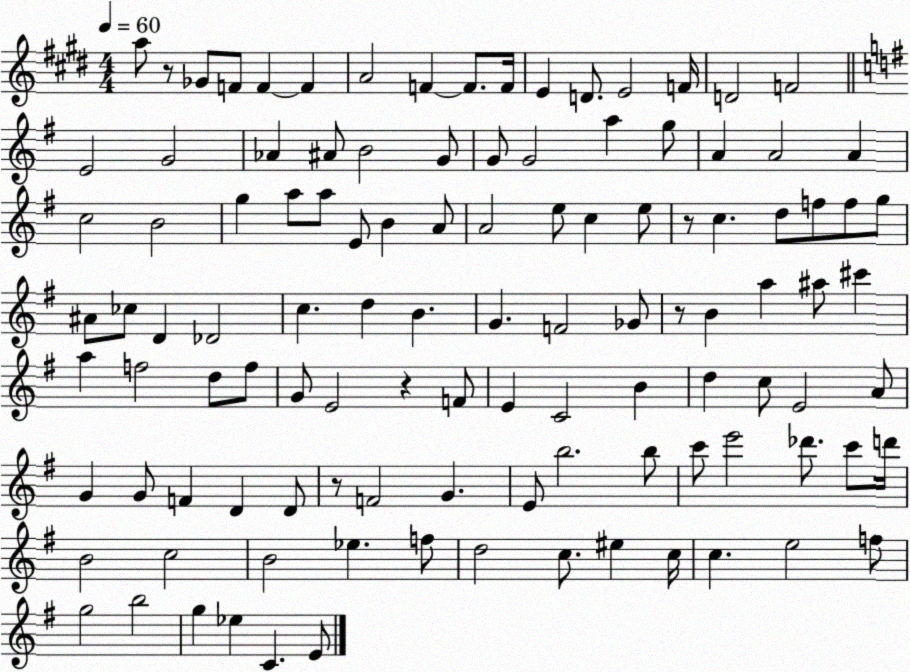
X:1
T:
M:4/4
L:1/8
Q:1/4=60
K:E
a z _G =F =F2- =F2 | A4 =F2- =F3/2 =F/2 | E2 =D3/2 E4 =F/2 | =D4 =F4 ||
K:Em
E4 G4 | _A2 ^A B4 G | G G4 a2 g | A2 A4 A2 |
c4 B4 | g2 a a E B2 A | A4 e c2 e | z c3 d =f =f g |
^A _c D2 _D4 | c3 d2 B3 | G3 =F4 _G | z B2 a2 ^a ^c'2 |
a2 =f4 d =f | G E4 z2 =F | E2 C4 B2 | d2 c E4 A |
G2 G =F2 D2 D | z =F4 G3 | E b6 b | c' e'4 _d'3/2 c' =d'/2 |
B4 c4 | B4 _e3 =f | d4 c3/2 ^e2 c/2 | c3 e4 =f |
g4 b4 | g2 _e2 C3 =E |]